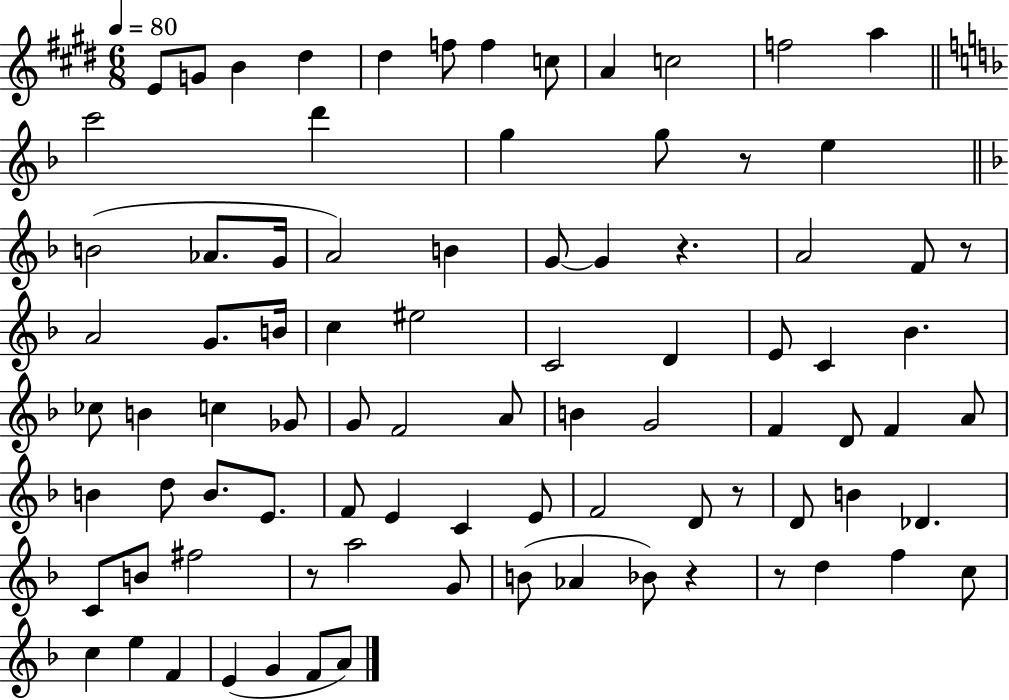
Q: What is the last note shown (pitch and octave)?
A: A4